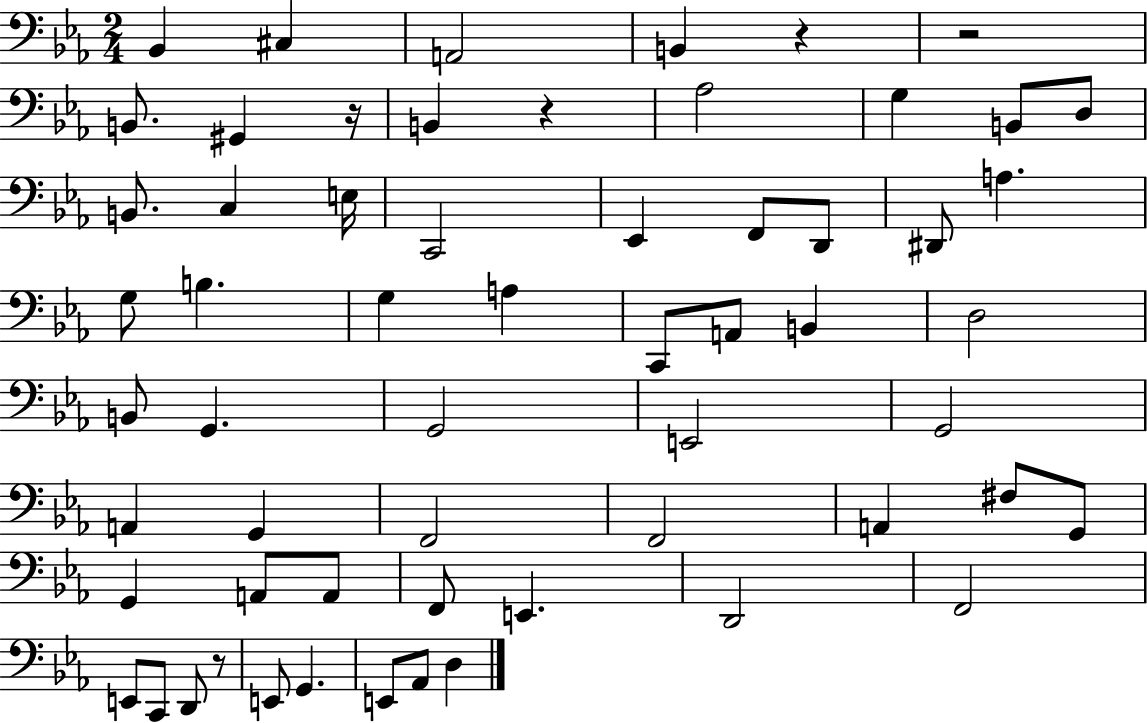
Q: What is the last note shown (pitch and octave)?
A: D3